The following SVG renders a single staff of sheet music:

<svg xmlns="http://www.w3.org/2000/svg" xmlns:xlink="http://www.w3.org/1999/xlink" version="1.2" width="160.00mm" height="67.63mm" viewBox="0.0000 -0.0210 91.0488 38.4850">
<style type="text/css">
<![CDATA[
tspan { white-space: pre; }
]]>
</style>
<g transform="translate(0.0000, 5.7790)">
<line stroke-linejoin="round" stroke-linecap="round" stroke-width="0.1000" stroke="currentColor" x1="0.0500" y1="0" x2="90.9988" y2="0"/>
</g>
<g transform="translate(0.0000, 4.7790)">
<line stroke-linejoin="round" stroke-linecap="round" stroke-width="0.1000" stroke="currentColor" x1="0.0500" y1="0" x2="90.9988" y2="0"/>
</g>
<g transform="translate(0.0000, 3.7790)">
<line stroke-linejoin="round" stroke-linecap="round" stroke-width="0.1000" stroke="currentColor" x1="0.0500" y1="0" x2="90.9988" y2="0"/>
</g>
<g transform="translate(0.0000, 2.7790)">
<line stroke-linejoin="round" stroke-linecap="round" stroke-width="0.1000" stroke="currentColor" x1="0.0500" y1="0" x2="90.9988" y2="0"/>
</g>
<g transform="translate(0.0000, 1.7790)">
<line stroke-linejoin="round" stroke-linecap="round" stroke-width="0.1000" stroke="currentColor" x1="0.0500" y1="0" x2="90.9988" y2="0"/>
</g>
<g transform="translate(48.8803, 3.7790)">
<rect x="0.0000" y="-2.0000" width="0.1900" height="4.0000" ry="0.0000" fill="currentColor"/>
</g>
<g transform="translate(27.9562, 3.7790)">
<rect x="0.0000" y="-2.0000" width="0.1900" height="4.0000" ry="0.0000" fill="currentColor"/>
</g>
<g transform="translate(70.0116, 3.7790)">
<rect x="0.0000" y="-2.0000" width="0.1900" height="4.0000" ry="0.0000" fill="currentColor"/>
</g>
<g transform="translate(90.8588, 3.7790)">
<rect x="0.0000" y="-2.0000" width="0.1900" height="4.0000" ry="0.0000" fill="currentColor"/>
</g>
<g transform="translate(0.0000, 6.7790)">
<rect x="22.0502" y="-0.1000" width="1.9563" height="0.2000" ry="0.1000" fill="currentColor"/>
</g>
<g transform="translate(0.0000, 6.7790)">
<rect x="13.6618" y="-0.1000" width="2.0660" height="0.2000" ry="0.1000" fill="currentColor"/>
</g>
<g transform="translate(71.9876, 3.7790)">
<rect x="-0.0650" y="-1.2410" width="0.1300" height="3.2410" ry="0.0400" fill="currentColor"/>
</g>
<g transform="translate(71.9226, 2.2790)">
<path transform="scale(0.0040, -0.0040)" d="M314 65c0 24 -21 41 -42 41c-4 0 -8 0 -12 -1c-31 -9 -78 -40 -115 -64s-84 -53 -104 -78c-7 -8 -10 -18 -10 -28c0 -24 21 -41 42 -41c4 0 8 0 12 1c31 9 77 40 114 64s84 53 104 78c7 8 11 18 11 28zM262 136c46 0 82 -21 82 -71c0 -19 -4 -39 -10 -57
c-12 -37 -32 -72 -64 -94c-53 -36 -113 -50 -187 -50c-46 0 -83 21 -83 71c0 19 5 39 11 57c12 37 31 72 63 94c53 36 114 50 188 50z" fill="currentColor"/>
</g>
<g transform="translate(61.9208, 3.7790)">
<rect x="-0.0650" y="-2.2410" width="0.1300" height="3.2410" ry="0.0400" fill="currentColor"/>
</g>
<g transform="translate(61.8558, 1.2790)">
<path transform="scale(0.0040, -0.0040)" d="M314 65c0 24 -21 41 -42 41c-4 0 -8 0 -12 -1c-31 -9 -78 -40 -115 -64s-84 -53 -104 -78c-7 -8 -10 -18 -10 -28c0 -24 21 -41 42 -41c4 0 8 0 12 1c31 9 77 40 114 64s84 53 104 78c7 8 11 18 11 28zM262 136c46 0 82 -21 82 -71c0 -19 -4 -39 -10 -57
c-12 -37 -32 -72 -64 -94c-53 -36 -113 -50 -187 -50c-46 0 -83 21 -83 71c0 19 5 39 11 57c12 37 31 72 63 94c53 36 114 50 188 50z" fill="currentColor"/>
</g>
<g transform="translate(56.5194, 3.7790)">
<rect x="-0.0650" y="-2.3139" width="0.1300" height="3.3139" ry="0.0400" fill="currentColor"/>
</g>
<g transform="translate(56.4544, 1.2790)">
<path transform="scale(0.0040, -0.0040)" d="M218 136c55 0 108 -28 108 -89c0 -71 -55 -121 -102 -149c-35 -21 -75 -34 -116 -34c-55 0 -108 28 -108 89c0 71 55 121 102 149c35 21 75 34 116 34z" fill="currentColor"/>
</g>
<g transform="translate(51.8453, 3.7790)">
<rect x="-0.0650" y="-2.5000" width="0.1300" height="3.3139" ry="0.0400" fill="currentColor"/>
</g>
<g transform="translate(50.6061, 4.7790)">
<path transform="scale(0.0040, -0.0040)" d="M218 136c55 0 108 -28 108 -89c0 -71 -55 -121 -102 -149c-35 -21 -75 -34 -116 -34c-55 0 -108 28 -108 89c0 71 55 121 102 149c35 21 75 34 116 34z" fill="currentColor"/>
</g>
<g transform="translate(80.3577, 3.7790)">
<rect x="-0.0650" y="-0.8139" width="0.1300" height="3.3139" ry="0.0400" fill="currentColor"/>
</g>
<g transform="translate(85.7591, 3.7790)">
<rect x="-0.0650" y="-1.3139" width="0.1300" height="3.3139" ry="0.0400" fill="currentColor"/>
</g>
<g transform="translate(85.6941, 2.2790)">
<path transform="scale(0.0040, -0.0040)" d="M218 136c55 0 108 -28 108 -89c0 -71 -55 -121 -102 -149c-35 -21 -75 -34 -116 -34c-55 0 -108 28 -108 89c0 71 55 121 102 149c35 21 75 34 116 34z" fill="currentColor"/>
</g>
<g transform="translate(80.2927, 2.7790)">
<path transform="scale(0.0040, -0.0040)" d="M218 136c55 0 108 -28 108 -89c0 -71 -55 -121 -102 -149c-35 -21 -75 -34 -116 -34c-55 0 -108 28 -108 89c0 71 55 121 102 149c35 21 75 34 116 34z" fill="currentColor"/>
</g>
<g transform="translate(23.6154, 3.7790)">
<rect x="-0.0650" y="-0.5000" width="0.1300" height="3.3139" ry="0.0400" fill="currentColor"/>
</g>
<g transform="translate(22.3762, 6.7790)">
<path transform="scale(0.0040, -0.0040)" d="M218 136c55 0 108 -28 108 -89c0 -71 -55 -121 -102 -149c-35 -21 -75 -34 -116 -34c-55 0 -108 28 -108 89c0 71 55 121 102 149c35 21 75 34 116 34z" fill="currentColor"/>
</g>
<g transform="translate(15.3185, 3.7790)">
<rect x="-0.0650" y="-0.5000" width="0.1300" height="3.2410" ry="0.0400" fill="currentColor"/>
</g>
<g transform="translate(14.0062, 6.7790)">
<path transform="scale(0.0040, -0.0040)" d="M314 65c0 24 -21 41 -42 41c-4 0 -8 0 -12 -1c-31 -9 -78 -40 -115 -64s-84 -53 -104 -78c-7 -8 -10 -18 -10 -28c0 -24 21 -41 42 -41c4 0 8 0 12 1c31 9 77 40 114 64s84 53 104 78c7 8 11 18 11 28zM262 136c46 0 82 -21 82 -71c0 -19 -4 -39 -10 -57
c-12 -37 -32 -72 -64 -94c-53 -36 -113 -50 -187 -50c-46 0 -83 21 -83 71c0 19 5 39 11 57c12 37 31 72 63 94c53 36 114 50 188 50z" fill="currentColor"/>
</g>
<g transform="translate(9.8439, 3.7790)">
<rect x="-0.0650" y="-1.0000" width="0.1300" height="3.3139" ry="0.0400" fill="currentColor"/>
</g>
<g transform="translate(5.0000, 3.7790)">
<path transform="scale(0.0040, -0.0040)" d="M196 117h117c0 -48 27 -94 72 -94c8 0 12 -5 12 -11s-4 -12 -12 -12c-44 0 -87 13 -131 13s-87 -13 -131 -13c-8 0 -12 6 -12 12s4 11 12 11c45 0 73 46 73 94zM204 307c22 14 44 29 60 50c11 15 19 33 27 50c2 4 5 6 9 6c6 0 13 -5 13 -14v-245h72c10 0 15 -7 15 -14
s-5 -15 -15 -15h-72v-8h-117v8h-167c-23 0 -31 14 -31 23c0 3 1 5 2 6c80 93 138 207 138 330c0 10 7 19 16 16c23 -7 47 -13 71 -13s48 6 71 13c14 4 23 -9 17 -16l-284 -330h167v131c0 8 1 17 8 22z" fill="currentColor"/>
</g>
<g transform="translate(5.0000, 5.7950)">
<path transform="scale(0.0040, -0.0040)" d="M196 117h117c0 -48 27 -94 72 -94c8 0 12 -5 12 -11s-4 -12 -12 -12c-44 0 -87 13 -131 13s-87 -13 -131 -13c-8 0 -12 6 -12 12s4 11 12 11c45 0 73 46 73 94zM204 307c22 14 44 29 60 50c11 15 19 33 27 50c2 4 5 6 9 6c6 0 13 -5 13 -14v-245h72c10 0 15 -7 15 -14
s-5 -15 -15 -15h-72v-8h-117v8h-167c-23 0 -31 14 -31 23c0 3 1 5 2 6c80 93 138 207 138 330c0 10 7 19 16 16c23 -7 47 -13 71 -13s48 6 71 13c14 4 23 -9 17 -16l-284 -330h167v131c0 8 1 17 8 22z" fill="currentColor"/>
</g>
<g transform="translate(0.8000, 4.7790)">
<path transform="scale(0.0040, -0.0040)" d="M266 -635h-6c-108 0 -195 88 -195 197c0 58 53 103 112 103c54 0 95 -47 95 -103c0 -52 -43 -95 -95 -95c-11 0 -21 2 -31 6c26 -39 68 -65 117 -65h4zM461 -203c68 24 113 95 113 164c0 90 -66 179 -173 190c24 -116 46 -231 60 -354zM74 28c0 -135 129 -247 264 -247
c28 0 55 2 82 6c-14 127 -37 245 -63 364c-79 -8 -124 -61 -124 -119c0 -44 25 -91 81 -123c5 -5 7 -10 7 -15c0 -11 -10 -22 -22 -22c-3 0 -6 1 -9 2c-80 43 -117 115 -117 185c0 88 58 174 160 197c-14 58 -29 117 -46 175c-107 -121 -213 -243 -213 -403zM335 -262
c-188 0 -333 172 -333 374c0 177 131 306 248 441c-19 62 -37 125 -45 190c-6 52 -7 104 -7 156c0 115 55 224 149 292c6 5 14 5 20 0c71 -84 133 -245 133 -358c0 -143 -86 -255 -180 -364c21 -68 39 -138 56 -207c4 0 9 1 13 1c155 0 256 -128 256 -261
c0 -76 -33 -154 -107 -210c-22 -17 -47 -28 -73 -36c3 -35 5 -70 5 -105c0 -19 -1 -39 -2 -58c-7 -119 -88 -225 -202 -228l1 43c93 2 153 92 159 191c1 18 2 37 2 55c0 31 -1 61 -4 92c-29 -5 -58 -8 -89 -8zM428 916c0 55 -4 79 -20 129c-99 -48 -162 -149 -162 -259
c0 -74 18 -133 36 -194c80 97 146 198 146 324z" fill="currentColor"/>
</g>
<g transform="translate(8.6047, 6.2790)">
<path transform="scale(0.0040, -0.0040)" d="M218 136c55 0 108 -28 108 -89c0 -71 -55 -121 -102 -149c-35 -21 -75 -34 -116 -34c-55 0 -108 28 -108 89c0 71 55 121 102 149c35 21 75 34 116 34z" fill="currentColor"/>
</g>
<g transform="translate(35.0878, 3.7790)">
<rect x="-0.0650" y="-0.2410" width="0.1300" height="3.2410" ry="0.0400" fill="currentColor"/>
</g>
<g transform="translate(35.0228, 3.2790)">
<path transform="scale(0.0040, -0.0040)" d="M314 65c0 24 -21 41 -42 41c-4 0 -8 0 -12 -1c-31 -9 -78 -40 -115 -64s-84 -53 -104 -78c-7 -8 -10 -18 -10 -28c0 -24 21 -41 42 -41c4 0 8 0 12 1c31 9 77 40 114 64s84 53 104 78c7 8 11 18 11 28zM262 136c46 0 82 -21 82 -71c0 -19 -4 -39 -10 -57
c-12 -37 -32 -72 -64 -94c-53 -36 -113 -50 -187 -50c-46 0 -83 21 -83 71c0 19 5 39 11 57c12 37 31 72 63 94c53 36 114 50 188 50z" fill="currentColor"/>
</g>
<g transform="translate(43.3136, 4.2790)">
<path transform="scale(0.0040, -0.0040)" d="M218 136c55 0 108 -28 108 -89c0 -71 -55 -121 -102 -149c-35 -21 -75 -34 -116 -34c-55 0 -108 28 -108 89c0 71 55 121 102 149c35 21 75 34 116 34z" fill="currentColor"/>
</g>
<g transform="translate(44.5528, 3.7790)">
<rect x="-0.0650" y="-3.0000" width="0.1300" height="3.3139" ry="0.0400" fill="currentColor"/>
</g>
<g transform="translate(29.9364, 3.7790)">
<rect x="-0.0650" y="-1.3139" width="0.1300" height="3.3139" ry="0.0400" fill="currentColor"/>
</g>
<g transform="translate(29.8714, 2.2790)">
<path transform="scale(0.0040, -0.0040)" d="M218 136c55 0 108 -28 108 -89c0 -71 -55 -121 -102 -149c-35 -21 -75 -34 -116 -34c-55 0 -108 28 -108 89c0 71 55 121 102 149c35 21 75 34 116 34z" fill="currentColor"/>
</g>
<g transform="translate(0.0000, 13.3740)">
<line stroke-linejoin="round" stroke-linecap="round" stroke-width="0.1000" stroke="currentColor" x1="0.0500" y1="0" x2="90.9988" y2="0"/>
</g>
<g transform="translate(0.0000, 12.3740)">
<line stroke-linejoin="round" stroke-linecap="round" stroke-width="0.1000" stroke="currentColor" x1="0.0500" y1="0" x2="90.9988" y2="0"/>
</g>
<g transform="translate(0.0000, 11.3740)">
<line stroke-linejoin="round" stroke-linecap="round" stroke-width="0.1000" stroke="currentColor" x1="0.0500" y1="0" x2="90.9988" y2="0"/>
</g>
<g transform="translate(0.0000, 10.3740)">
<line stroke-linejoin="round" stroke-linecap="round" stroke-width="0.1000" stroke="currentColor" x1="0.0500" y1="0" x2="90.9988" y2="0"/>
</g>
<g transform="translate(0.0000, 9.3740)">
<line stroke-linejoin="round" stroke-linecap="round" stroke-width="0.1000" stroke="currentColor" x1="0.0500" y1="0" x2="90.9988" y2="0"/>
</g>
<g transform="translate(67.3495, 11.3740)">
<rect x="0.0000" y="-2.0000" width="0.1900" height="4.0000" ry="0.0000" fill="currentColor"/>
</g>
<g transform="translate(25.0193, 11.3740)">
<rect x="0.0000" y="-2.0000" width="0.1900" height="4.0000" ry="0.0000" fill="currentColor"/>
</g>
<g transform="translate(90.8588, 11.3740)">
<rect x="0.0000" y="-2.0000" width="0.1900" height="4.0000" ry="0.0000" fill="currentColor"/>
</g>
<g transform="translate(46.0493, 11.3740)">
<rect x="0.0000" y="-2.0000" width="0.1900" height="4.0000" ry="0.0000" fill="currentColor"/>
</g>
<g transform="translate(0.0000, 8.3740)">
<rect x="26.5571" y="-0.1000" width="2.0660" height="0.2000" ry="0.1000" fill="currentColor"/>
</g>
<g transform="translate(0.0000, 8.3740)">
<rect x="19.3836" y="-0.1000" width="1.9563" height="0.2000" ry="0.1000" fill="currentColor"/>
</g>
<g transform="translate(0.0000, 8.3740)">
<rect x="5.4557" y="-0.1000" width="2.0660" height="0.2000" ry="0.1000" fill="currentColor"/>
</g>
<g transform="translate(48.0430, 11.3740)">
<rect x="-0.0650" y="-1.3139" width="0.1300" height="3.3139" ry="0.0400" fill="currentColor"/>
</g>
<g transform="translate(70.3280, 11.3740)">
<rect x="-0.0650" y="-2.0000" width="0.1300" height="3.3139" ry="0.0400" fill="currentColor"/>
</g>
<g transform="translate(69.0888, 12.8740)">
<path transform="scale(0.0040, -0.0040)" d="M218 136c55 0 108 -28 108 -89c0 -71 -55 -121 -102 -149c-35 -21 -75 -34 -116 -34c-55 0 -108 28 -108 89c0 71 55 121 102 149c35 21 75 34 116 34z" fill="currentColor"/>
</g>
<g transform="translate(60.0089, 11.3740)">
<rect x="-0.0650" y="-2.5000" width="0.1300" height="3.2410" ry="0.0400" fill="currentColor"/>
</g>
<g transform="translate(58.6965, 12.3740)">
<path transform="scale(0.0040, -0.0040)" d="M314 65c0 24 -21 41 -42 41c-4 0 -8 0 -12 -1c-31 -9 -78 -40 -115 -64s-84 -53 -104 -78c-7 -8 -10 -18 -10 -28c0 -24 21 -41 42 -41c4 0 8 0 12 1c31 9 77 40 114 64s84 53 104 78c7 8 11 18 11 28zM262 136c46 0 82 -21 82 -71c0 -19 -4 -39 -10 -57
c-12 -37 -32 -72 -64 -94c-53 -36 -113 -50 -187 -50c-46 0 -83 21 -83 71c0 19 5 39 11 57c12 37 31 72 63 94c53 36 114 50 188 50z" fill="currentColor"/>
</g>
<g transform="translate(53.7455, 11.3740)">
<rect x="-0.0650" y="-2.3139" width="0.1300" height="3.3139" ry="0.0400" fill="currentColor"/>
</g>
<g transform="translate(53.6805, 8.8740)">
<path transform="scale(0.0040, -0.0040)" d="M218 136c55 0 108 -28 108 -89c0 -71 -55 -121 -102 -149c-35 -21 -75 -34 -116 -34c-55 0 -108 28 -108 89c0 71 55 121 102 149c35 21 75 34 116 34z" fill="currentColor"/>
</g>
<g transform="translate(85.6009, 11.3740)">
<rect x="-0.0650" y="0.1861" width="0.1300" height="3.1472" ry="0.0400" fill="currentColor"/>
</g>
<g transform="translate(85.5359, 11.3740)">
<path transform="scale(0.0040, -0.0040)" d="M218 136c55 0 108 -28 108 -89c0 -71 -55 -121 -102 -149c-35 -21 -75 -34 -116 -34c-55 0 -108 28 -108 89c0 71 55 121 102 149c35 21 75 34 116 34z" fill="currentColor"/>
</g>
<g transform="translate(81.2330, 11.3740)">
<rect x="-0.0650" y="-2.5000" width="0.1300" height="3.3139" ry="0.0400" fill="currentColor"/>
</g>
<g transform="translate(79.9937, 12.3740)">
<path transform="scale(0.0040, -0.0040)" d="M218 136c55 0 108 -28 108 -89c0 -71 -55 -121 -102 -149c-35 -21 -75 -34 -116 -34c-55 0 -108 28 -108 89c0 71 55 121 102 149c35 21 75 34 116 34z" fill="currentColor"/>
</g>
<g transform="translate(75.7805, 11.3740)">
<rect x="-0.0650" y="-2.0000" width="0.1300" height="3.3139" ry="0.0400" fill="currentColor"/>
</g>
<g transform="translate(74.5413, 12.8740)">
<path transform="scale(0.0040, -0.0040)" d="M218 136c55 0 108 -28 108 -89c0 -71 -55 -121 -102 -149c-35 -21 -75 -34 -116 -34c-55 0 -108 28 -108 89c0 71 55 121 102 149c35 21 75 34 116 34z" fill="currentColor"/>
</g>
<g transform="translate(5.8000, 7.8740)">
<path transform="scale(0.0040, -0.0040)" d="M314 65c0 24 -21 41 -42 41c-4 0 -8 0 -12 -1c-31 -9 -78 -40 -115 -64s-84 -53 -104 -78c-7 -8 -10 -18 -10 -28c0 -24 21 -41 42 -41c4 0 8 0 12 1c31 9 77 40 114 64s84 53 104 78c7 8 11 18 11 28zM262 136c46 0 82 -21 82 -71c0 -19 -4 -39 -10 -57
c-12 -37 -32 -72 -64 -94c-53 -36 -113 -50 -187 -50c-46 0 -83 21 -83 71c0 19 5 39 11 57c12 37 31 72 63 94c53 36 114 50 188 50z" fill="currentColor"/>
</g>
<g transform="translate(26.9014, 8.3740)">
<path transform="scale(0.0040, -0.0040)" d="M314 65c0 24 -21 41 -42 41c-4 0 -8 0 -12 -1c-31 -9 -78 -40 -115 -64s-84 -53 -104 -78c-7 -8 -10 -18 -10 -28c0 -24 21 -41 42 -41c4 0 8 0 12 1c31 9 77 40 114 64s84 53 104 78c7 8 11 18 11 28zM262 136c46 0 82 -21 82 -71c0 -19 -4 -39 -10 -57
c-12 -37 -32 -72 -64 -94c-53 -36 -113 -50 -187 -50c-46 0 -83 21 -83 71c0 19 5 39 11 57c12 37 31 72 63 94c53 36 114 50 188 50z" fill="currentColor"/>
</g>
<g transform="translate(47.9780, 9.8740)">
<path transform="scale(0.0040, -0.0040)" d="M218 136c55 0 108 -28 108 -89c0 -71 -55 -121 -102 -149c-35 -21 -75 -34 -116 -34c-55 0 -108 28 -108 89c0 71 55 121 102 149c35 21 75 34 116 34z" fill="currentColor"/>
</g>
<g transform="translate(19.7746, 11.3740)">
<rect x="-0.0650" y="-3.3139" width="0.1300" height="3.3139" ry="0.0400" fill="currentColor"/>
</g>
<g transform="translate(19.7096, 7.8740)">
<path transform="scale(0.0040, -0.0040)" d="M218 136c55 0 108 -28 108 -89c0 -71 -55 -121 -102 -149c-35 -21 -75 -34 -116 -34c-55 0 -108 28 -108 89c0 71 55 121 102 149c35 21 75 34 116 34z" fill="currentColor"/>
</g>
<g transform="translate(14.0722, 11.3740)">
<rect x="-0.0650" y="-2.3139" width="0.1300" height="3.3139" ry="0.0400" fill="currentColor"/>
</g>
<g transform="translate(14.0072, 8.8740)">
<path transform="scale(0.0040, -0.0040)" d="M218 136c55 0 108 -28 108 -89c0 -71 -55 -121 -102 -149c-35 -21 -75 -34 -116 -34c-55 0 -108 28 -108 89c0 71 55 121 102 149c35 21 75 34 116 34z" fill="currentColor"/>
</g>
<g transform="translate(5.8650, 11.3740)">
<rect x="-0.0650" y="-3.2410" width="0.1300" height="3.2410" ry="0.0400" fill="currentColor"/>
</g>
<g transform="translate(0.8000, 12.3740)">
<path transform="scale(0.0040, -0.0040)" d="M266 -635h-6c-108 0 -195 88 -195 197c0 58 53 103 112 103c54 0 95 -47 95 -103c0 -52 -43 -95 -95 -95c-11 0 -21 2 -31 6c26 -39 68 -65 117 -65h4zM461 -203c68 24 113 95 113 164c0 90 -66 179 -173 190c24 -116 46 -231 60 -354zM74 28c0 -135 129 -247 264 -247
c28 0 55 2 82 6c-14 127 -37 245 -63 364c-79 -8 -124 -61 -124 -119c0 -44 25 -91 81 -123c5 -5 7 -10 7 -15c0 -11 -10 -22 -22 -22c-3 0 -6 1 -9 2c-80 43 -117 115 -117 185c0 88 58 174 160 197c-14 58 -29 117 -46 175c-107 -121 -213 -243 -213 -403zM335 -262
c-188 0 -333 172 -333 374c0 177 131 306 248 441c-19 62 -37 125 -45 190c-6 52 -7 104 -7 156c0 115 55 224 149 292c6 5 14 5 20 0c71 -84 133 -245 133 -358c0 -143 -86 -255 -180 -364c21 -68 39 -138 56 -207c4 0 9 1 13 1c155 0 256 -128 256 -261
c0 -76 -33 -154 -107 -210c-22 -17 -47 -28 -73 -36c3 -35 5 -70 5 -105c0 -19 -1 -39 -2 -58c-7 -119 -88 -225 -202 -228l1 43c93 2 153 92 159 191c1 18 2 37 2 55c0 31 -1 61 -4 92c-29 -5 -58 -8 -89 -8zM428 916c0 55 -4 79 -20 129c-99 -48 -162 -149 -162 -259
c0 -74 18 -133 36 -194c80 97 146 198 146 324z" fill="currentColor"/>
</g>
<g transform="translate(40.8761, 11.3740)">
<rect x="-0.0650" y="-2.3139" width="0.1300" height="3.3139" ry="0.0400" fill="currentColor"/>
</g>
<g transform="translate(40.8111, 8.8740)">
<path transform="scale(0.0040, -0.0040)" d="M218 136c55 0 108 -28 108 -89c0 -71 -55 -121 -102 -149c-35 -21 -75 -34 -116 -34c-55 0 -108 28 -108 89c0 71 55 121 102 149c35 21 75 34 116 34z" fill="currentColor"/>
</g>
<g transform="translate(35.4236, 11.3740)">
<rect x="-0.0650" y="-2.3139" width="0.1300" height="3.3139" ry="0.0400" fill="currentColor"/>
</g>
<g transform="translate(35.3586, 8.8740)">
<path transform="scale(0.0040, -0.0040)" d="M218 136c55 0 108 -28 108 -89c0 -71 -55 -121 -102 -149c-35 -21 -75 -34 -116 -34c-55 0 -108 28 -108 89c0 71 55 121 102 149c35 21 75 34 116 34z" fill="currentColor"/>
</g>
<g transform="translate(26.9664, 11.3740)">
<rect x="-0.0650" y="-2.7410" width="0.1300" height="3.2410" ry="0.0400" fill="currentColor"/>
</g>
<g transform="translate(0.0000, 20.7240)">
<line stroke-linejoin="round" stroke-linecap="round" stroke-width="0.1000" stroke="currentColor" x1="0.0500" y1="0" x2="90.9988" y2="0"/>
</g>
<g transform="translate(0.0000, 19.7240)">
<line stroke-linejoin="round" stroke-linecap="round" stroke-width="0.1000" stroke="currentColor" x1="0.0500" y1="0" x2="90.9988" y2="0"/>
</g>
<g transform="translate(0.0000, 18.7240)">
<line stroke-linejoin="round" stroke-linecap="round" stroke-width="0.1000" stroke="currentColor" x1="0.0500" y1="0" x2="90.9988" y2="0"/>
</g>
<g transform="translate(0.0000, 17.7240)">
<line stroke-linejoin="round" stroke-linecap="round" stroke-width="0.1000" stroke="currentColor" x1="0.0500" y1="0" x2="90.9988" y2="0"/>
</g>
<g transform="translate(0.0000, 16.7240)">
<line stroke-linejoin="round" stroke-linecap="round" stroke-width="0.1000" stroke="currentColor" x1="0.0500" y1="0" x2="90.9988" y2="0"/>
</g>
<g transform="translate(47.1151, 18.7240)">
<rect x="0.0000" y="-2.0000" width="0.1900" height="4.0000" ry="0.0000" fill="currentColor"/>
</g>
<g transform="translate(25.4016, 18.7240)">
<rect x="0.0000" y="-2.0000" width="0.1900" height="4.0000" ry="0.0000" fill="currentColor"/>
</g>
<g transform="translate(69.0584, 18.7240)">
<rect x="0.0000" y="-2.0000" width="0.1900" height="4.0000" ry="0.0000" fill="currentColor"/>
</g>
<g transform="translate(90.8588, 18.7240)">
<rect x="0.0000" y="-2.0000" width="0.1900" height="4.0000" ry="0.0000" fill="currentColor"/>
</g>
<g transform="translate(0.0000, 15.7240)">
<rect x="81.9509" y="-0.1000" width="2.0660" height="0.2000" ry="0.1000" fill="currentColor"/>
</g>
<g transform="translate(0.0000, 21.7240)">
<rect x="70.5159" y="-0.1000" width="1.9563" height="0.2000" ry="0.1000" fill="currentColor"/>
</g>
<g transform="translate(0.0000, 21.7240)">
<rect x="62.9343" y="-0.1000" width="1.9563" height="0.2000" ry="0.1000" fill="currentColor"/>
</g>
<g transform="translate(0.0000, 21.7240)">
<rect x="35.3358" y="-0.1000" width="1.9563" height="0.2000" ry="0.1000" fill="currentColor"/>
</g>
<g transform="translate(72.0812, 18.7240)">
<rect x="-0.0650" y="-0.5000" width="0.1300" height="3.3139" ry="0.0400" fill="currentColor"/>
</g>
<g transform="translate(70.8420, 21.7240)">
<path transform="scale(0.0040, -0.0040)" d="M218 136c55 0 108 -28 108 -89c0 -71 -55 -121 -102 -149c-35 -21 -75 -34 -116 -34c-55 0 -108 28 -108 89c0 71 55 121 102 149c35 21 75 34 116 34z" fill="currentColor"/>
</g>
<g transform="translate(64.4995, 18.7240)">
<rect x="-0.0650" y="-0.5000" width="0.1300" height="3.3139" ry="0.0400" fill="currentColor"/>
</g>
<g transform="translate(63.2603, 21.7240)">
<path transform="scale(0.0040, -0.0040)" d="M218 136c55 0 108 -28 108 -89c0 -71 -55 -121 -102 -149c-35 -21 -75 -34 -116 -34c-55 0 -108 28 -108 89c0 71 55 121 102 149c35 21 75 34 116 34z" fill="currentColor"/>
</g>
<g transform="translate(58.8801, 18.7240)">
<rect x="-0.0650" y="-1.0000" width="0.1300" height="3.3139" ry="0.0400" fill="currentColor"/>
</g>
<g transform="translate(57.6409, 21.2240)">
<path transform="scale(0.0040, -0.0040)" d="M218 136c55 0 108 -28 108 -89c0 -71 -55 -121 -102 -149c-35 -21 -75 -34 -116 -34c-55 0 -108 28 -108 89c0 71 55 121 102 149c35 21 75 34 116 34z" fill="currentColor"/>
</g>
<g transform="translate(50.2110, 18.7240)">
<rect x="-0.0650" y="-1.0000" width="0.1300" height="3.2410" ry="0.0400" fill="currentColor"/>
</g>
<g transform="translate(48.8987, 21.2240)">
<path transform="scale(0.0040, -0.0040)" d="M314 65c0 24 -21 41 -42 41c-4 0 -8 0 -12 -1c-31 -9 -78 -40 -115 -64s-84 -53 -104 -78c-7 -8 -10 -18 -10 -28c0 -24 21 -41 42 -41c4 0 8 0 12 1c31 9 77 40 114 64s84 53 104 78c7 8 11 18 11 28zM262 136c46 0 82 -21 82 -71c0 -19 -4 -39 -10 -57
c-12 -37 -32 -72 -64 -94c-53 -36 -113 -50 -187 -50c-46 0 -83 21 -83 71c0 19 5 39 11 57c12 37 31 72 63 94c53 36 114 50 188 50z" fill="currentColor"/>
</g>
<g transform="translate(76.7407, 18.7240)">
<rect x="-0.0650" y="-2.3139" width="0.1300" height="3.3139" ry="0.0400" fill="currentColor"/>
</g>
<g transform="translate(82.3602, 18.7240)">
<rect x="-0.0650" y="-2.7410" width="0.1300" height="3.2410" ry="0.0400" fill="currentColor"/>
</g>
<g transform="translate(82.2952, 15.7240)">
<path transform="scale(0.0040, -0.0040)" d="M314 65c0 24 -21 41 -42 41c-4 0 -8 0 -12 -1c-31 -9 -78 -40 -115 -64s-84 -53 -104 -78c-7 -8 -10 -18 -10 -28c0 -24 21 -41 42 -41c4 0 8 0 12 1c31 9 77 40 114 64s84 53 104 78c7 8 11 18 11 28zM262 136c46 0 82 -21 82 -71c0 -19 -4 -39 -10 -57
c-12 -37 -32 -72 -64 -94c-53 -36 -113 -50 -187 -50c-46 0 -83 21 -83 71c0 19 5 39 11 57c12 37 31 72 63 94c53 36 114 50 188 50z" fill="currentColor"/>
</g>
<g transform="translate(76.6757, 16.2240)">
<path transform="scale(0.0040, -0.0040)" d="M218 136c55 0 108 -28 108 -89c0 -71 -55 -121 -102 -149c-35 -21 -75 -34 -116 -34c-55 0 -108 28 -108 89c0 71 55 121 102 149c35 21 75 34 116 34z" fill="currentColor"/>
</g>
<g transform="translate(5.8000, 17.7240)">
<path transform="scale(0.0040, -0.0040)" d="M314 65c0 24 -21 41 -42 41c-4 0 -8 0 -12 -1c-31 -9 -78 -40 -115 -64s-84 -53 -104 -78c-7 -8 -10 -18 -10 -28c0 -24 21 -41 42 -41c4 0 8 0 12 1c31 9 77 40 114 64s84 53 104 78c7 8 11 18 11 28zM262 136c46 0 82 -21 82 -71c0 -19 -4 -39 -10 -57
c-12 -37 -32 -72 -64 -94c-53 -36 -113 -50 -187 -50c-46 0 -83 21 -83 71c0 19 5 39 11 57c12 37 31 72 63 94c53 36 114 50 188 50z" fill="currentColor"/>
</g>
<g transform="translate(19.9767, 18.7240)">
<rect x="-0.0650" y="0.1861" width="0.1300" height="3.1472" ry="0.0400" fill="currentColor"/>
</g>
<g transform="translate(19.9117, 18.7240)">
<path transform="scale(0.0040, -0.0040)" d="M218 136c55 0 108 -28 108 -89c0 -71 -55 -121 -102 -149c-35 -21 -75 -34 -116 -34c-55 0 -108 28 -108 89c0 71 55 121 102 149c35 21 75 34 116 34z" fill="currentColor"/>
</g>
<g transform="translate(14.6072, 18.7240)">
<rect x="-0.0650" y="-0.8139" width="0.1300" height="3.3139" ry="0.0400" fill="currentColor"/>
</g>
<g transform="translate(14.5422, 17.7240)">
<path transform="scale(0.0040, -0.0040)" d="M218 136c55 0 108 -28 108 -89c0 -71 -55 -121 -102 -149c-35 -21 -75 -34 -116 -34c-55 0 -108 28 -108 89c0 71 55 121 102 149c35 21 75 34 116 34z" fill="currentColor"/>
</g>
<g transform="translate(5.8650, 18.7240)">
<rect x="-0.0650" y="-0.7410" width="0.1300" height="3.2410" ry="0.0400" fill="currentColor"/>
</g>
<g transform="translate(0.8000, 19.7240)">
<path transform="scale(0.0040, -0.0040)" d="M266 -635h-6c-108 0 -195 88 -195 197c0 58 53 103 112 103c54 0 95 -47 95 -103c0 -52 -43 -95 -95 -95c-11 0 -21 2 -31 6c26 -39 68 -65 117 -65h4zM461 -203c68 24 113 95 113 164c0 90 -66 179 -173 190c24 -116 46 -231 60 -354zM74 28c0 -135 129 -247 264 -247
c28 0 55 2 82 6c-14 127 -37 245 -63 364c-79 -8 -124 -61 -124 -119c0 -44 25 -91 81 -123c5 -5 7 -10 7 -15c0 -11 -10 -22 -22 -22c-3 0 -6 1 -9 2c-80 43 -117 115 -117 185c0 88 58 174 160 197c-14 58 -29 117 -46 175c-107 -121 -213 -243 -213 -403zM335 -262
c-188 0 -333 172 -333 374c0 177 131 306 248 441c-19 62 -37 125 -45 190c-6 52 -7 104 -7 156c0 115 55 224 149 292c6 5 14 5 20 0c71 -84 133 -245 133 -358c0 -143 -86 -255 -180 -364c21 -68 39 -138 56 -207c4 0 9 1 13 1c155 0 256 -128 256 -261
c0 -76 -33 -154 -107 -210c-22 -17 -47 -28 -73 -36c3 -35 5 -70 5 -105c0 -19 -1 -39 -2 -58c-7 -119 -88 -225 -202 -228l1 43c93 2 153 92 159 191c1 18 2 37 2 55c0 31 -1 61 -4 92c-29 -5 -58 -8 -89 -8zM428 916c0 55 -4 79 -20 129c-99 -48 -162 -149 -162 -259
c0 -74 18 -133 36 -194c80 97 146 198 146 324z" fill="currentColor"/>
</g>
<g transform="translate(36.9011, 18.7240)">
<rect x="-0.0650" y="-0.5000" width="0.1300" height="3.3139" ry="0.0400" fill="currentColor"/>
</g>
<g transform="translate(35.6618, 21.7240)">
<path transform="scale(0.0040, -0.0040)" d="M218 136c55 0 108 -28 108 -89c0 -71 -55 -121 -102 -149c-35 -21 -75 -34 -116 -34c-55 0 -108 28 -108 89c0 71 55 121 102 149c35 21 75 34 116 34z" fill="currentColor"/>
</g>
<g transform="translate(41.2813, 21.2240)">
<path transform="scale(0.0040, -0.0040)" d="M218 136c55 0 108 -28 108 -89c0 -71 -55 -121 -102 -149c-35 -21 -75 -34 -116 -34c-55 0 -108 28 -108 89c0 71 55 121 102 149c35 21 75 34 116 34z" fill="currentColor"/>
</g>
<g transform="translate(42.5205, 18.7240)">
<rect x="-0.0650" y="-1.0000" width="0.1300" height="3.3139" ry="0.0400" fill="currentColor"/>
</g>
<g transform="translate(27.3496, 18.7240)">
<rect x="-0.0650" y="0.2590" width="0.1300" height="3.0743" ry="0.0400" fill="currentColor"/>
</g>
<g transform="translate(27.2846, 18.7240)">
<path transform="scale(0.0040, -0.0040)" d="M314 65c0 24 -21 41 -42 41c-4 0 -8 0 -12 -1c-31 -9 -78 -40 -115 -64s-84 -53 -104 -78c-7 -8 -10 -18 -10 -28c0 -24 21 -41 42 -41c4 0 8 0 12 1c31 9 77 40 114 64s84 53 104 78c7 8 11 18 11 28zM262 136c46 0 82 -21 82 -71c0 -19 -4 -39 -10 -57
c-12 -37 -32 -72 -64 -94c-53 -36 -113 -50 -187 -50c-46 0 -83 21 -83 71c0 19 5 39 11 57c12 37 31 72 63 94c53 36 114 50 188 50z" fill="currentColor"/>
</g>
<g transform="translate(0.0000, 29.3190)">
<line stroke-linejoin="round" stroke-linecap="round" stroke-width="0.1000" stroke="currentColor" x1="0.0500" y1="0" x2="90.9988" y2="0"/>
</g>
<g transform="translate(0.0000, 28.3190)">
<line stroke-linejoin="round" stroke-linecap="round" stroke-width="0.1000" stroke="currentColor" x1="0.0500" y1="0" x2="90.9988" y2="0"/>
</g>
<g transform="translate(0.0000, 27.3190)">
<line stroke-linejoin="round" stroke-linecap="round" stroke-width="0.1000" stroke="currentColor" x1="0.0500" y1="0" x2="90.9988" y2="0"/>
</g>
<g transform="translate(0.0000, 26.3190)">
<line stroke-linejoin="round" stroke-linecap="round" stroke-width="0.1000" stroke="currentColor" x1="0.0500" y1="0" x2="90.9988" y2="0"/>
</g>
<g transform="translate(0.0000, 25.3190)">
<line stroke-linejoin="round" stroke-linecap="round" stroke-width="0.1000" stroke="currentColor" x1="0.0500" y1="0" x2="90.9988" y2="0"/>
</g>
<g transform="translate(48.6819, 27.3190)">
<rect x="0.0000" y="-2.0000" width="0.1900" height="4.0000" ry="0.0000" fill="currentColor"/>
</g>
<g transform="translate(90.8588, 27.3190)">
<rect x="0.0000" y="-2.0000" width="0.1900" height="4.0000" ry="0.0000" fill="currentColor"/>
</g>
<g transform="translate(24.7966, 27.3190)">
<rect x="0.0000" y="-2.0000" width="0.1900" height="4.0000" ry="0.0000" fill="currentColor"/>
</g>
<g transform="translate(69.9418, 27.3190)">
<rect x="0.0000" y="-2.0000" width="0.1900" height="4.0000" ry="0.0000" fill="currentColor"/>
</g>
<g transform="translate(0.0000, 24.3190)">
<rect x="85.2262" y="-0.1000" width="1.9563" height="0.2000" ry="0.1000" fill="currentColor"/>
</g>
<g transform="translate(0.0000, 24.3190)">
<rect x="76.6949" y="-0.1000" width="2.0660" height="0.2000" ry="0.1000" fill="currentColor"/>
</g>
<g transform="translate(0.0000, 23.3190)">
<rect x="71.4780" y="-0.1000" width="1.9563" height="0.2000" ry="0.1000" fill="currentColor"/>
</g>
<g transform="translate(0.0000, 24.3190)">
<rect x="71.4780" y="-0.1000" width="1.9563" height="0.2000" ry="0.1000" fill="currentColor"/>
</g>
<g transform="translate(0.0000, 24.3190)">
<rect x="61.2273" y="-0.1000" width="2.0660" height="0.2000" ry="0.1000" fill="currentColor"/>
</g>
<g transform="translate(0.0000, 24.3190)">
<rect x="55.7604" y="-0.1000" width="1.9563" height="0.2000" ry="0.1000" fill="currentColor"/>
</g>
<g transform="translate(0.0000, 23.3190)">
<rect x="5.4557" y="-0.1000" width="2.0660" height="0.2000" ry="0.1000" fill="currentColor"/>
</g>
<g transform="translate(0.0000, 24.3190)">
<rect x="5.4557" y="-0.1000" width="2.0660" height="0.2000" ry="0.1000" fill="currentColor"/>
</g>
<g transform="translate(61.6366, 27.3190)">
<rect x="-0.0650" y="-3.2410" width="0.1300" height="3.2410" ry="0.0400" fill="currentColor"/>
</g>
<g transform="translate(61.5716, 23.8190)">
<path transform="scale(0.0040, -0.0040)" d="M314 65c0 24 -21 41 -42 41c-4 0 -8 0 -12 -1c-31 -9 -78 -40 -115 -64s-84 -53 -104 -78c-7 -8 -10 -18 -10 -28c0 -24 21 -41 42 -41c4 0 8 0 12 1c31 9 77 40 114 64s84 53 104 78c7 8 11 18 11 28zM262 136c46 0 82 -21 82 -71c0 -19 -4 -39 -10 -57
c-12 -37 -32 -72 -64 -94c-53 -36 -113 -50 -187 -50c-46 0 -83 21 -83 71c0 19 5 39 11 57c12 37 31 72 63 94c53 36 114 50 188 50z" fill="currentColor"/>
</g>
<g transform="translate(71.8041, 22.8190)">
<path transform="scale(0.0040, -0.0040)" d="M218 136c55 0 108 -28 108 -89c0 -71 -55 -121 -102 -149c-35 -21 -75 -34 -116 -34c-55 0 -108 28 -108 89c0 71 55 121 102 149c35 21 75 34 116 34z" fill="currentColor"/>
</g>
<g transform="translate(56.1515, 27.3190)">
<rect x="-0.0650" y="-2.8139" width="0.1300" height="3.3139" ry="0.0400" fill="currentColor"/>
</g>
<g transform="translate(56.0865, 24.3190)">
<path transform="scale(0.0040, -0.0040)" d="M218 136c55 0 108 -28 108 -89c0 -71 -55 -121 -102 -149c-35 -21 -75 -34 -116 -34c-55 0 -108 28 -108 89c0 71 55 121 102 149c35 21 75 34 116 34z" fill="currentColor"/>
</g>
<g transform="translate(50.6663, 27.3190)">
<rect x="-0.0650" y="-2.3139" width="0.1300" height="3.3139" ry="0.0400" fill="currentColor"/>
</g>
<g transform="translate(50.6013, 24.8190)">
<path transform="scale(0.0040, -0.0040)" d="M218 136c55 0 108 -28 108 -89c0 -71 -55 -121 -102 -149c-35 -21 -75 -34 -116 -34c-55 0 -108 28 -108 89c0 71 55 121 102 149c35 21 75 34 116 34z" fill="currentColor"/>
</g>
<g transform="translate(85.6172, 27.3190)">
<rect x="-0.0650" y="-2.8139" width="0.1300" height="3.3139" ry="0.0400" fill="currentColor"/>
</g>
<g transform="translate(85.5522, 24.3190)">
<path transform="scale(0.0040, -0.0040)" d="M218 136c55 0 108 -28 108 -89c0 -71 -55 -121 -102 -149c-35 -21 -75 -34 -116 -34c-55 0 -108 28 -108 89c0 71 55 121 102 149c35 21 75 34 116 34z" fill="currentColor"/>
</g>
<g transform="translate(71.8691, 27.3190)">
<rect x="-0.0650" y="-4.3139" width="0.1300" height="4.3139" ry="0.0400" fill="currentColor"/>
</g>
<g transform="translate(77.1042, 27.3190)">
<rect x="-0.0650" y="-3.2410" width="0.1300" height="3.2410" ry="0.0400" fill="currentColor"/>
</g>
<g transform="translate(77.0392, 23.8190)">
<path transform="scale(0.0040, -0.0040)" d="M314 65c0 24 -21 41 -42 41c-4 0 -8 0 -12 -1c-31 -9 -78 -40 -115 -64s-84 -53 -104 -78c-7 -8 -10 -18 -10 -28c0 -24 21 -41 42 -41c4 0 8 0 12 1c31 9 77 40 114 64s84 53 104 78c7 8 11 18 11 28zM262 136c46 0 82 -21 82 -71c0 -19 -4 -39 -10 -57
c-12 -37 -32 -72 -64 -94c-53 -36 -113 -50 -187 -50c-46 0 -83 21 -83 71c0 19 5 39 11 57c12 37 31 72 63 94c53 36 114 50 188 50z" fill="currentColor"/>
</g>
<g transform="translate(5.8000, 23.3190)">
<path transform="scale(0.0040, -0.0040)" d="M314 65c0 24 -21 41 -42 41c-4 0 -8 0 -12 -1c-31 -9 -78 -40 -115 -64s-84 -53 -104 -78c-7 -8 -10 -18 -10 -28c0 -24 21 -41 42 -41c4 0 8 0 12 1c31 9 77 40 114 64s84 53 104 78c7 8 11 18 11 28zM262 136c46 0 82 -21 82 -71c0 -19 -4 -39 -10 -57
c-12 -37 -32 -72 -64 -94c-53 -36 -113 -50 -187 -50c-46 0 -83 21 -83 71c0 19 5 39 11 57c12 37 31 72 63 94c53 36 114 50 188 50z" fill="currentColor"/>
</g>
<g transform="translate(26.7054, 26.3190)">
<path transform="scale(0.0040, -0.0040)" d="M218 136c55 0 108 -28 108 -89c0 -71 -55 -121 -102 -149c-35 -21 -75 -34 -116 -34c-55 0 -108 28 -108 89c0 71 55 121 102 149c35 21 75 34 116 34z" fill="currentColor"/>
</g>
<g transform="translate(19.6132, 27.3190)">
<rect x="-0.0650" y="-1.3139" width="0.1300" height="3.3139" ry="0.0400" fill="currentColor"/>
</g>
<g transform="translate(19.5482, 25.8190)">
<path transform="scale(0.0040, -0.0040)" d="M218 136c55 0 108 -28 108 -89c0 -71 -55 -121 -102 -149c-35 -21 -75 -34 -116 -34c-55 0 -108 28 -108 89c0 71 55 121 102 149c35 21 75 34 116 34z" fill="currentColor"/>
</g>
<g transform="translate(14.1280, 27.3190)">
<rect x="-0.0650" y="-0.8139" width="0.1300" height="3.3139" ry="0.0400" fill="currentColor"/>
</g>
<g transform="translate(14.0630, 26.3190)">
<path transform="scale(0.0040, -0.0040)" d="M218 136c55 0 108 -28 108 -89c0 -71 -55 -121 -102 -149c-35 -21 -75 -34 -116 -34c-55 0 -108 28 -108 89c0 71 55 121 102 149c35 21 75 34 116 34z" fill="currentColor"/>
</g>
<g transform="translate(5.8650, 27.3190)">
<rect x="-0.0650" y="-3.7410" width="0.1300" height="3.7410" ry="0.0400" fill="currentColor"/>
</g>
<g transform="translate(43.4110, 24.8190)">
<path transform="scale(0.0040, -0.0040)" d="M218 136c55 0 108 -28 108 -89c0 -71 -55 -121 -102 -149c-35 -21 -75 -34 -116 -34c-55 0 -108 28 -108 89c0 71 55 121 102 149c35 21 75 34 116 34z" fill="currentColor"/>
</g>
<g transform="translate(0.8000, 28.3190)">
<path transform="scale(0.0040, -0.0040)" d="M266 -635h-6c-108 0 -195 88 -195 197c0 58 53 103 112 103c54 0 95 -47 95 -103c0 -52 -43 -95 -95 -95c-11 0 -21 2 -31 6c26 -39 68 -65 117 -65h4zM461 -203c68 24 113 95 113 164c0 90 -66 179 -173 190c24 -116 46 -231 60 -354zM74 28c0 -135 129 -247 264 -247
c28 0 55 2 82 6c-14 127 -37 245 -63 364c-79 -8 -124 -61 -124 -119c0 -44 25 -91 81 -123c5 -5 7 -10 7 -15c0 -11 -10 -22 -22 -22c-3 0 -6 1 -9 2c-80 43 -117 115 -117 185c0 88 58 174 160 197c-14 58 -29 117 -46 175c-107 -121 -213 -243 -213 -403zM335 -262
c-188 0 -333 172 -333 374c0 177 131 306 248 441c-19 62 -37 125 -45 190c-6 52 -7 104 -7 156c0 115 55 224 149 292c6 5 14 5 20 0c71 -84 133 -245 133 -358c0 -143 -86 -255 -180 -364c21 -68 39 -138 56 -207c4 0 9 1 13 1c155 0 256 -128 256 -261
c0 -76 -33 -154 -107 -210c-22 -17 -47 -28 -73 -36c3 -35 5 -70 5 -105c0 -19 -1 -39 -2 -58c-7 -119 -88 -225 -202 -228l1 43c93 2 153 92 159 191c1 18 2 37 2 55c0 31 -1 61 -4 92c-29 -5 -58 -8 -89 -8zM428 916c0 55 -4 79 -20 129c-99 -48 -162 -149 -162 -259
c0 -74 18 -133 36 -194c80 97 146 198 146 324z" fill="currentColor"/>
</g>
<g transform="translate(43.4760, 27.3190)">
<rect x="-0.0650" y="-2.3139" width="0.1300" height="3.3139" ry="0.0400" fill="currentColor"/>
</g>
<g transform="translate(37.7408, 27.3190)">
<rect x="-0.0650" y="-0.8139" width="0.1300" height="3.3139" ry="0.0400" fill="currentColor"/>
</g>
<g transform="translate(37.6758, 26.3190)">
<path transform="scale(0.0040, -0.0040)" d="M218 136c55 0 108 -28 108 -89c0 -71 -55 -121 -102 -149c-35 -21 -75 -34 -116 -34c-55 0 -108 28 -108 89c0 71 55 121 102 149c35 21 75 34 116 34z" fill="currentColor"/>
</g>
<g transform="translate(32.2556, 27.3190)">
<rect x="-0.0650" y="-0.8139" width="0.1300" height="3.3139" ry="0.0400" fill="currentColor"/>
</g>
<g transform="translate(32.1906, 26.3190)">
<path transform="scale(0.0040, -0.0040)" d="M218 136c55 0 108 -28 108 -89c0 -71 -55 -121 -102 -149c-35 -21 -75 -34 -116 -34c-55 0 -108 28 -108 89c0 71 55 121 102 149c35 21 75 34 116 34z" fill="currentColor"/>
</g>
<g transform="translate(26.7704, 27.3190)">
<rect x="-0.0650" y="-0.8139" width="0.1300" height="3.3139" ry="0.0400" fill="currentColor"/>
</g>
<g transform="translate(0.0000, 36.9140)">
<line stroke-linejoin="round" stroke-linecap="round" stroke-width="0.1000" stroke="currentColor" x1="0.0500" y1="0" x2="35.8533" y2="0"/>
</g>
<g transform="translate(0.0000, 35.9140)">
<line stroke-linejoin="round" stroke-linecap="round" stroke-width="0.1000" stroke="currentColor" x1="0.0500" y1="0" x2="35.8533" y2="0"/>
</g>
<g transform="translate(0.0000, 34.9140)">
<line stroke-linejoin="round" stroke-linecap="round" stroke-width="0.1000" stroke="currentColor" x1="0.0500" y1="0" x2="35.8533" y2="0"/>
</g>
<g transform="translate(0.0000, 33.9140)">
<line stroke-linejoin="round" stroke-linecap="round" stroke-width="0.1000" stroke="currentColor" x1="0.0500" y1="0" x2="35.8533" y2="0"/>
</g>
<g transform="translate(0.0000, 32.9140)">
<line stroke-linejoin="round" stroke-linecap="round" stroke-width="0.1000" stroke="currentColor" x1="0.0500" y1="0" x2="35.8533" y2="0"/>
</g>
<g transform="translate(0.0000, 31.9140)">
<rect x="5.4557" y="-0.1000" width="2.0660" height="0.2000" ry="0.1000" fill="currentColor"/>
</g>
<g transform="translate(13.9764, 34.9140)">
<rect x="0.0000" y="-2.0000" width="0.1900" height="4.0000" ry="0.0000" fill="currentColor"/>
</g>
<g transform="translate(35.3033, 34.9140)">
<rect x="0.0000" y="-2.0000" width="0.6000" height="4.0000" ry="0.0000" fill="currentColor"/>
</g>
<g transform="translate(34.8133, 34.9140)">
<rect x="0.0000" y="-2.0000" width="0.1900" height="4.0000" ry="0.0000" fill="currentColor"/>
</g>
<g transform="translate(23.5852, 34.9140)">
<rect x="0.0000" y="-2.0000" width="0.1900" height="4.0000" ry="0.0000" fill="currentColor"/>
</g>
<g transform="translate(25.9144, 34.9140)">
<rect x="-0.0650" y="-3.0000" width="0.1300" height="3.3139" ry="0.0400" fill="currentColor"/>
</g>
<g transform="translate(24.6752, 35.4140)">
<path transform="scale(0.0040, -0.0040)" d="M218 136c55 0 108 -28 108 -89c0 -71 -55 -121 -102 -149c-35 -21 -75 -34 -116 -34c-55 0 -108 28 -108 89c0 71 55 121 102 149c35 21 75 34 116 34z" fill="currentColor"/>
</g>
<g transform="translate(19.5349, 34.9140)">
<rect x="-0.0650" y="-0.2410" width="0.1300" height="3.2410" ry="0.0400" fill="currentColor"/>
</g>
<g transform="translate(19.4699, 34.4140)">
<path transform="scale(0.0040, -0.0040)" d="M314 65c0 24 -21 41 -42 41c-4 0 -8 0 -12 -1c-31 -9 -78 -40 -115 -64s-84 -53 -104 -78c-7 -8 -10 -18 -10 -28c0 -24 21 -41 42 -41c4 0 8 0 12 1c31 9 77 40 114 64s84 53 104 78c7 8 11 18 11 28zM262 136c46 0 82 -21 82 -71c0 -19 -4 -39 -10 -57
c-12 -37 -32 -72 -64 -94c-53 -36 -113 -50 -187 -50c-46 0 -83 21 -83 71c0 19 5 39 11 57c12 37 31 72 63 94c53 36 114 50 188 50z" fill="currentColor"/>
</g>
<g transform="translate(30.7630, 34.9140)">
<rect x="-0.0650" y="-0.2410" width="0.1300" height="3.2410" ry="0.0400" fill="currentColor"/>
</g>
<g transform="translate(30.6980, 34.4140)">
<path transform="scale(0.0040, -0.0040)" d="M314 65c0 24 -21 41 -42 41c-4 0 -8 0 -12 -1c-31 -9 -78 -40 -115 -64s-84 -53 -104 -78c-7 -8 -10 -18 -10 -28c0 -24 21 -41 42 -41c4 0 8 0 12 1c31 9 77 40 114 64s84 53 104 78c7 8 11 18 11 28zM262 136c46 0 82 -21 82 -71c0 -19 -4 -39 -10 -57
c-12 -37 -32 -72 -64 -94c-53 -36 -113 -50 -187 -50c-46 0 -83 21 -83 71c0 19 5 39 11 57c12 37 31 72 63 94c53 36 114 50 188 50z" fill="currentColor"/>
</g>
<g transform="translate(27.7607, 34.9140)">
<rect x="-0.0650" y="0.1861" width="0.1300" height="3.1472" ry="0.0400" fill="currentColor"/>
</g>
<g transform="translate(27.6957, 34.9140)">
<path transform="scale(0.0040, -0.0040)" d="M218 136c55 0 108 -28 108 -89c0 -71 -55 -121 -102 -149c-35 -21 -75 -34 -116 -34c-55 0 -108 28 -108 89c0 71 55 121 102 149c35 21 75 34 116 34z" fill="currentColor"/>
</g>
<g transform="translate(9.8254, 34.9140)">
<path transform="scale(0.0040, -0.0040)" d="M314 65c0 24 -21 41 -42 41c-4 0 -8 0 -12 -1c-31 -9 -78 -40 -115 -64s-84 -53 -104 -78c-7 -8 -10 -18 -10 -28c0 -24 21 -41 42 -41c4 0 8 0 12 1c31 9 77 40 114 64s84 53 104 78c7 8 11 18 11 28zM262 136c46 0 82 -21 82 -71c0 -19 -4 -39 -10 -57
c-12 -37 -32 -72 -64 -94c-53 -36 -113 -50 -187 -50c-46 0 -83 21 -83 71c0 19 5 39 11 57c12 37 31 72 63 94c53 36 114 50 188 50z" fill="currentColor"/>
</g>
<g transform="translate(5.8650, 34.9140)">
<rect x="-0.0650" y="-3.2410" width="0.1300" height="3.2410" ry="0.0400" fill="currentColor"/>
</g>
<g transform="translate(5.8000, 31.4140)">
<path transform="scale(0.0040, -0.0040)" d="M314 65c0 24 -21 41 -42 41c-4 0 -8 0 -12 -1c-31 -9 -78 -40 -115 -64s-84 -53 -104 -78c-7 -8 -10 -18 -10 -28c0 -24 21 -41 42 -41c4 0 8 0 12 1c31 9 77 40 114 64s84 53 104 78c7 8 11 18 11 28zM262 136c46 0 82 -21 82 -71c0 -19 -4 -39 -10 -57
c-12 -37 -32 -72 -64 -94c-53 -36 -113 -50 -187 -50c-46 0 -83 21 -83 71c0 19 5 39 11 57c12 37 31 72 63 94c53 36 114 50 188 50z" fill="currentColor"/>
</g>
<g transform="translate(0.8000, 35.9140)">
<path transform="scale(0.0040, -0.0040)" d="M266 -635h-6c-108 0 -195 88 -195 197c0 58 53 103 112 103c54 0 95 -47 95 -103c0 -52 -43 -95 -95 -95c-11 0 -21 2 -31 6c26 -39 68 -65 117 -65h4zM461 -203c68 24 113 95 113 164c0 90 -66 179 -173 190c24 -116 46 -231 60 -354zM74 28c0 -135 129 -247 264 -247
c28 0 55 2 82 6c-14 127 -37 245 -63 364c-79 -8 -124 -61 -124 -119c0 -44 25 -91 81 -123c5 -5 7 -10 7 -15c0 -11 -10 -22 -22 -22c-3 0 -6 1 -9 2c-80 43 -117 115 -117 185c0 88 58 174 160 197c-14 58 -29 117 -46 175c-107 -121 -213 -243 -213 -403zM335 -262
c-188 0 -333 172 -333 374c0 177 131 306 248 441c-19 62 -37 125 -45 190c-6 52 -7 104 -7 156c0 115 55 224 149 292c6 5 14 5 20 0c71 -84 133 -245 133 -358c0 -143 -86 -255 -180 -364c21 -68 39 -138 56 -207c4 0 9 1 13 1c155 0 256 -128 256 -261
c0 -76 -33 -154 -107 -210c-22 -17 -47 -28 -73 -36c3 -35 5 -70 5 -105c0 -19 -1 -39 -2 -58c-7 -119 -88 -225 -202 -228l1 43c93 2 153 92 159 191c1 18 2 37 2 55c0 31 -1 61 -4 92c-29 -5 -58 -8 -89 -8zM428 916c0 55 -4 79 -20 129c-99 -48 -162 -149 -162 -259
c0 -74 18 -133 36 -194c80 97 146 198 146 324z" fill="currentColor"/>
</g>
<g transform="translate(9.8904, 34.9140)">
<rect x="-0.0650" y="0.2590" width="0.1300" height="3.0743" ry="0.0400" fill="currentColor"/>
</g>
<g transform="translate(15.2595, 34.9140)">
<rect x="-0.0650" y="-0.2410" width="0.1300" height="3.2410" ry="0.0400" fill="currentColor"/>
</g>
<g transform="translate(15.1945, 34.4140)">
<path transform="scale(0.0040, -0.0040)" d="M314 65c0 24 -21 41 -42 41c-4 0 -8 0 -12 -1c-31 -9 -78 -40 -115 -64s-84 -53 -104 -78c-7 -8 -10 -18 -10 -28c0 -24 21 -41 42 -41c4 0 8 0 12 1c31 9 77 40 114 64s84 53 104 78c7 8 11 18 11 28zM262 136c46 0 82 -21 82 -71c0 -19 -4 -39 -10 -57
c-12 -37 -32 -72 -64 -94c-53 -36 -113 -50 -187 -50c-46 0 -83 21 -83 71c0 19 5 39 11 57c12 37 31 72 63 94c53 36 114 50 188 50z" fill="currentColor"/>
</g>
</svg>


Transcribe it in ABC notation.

X:1
T:
M:4/4
L:1/8
K:C
D2 C4 C2 | e2 c4 A2 | G2 g2 g4 | e4 d2 e2 |
b4 g2 b2 | a4 g2 g2 | e2 g2 G4 | F2 F2 G2 B2 |
d4 d2 B2 | B4 C2 D2 | D4 D2 C2 | C2 g2 a4 |
c'4 d2 e2 | d2 d2 d2 g2 | g2 a2 b4 | d'2 b4 a2 |
b4 B4 | c4 c4 | A2 B2 c4 |]